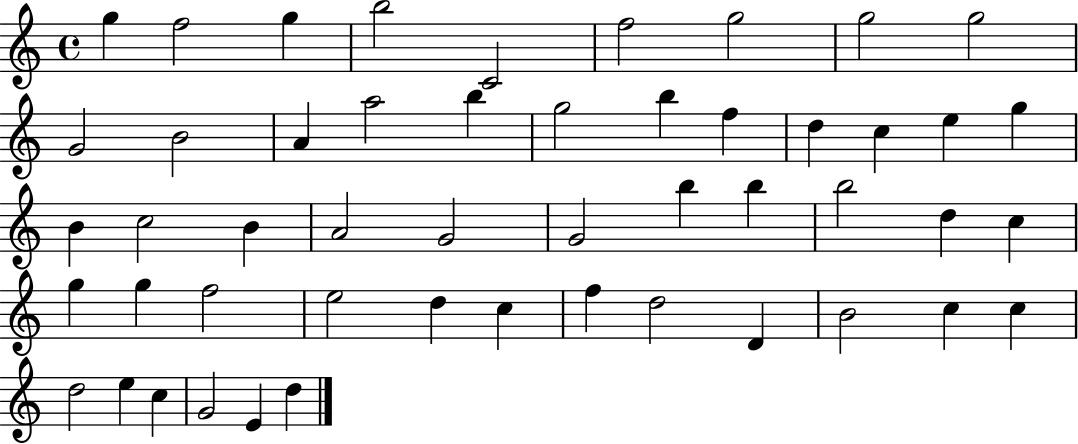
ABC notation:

X:1
T:
M:C
L:1/8
K:C
g2 f4 g2 | b4 C4 | f4 g4 | g4 g4 |
G4 B4 | A2 a4 b2 | g4 b2 f2 | d2 c2 e2 g2 |
B2 c4 B2 | A4 G4 | G4 b2 b2 | b4 d2 c2 |
g2 g2 f4 | e4 d2 c2 | f2 d4 D2 | B4 c2 c2 |
d4 e2 c2 | G4 E2 d2 |]